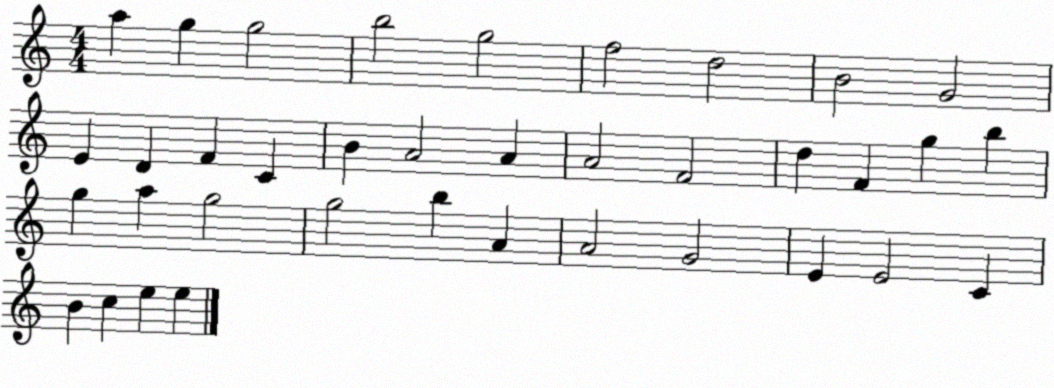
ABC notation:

X:1
T:
M:4/4
L:1/8
K:C
a2 g2 g4 | b4 g4 | f4 d4 | B4 G4 |
E2 D2 F2 C2 | B2 A4 A2 | A4 F4 | d2 F2 g2 b2 |
g2 a2 g4 | g4 b2 A2 | A4 G4 | E2 E4 C2 |
B2 c2 e2 e2 |]